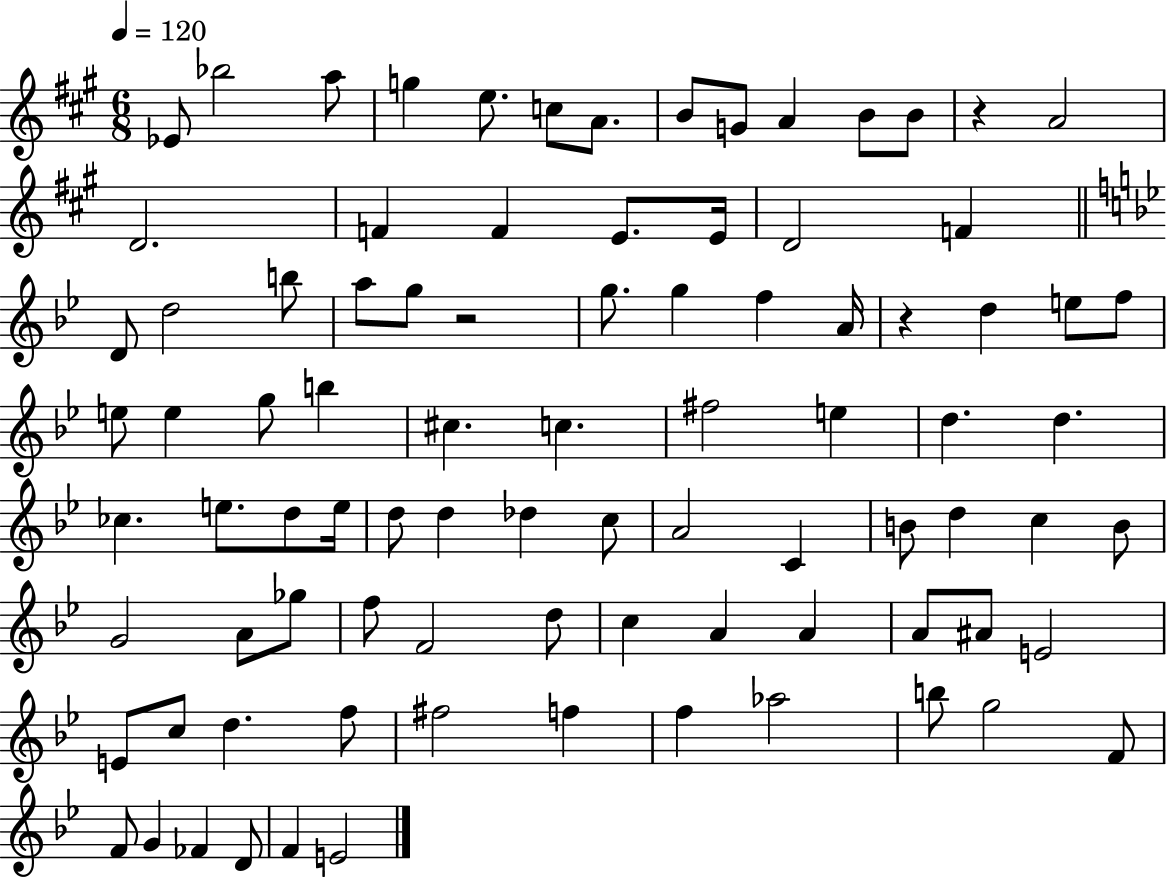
X:1
T:
M:6/8
L:1/8
Q:1/4=120
K:A
_E _b4 a | =g2 e3/2 =c A3/2 | B =G A2 B B | z2 A4 |
D6 | =F2 =F2 E3/2 E/2 | D4 =F2 ||
K:Bb
D d4 =b | a g z4 | g3/2 g2 f2 A/2 | z2 d2 =e f |
=e =e2 g =b2 | ^c3 =c3 | ^f4 =e2 | d3 d3 |
_c3 =e3/2 d =e/2 | d d2 _d2 c | A4 C2 | =B d2 c2 =B |
G4 A _g | f F4 d | c2 A2 A2 | A ^A =E4 |
=E c d3 f | ^f4 =f2 | f2 _a4 | =b g4 F |
F G2 _F2 D | F2 =E4 |]